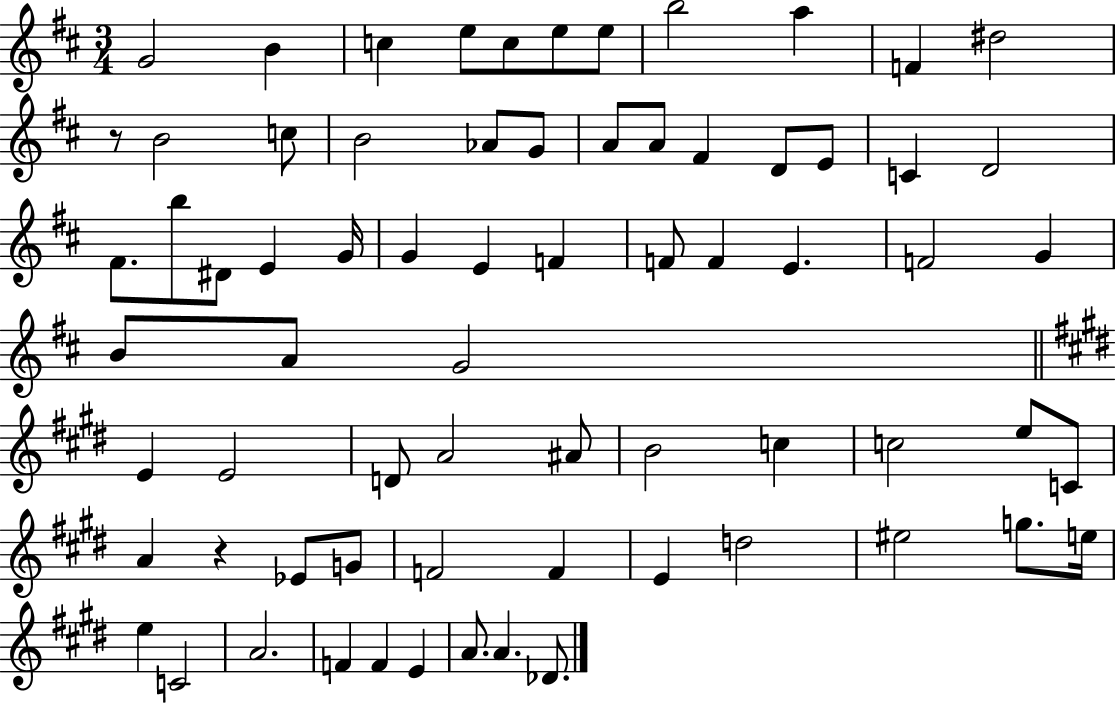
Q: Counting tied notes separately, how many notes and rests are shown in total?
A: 70